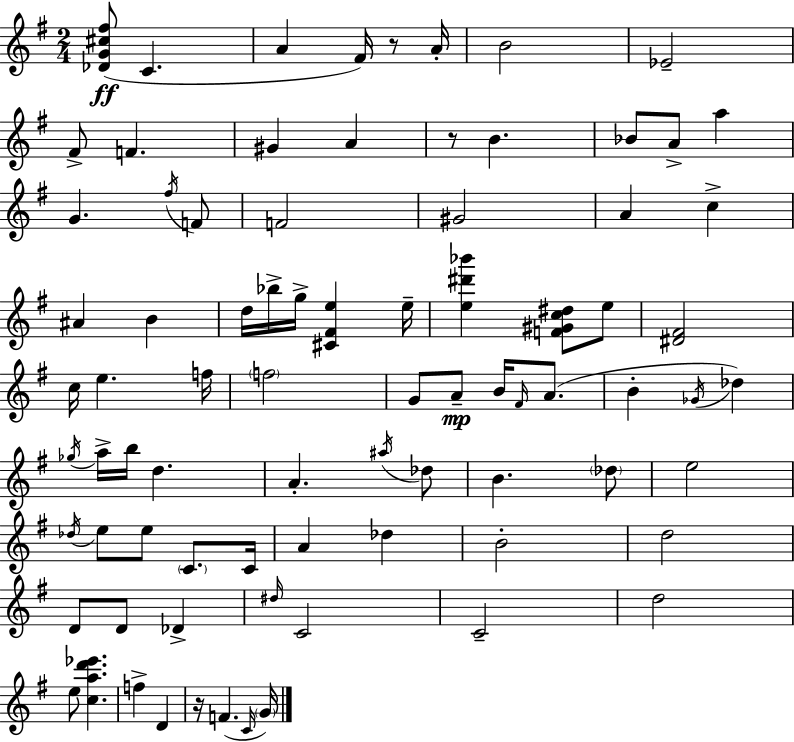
[Db4,G4,C#5,F#5]/e C4/q. A4/q F#4/s R/e A4/s B4/h Eb4/h F#4/e F4/q. G#4/q A4/q R/e B4/q. Bb4/e A4/e A5/q G4/q. {F#5/s} F4/e F4/h G#4/h A4/q C5/q A#4/q B4/q D5/s Bb5/s G5/s [C#4,F#4,E5]/q E5/s [E5,D#6,Bb6]/q [F4,G#4,C5,D#5]/e E5/e [D#4,F#4]/h C5/s E5/q. F5/s F5/h G4/e A4/e B4/s {F#4/s} A4/e. B4/q {Gb4/s} Db5/q {Gb5/s} A5/s B5/s D5/q. A4/q. {A#5/s} Db5/e B4/q. Db5/e E5/h {Db5/s} E5/e E5/e C4/e. C4/s A4/q Db5/q B4/h D5/h D4/e D4/e Db4/q {D#5/s} C4/h C4/h D5/h E5/e [C5,A5,D6,Eb6]/q. F5/q D4/q R/s F4/q. {C4/s} G4/s